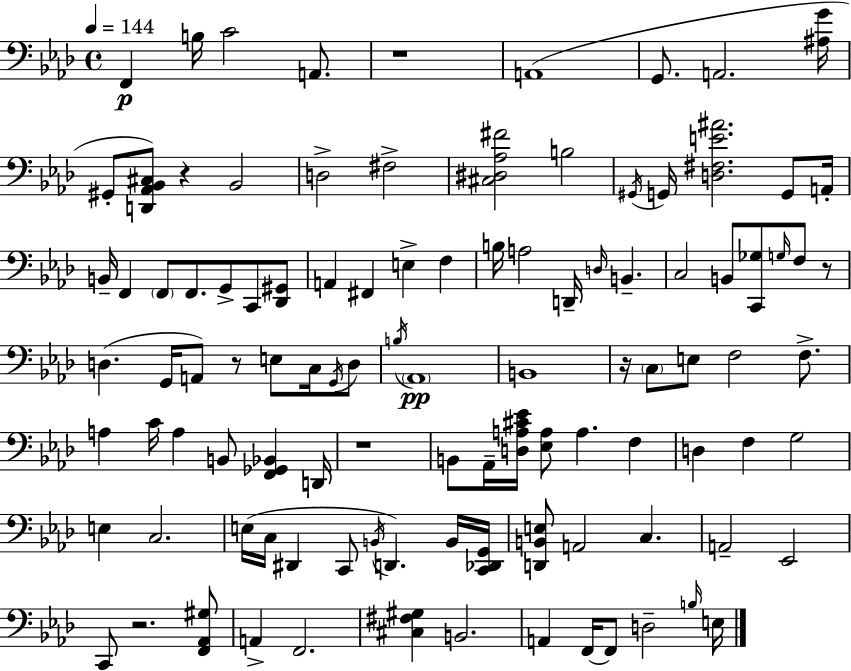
{
  \clef bass
  \time 4/4
  \defaultTimeSignature
  \key f \minor
  \tempo 4 = 144
  f,4\p b16 c'2 a,8. | r1 | a,1( | g,8. a,2. <ais g'>16 | \break gis,8-. <d, aes, bes, cis>8) r4 bes,2 | d2-> fis2-> | <cis dis aes fis'>2 b2 | \acciaccatura { gis,16 } g,16 <d fis e' ais'>2. g,8 a,16-. | \break b,16-- f,4 \parenthesize f,8 f,8. g,8-> c,8 <des, gis,>8 | a,4 fis,4 e4-> f4 | b16 a2 d,16-- \grace { d16 } b,4.-- | c2 b,8 <c, ges>8 \grace { g16 } f8 r8 | \break d4.( g,16 a,8) r8 e8 c16 \acciaccatura { g,16 } d8 | \acciaccatura { b16 }\pp \parenthesize aes,1 | b,1 | r16 \parenthesize c8 e8 f2 f8.-> | \break a4 c'16 a4 b,8 <f, ges, bes,>4 d,16 | r1 | b,8 aes,16-- <d a cis' ees'>16 <ees a>8 a4. f4 | d4 f4 g2 | \break e4 c2. | e16( c16 dis,4 c,8 \acciaccatura { b,16 }) d,4. b,16 <c, des, g,>16 | <d, b, e>8 a,2 c4. | a,2-- ees,2 | \break c,8 r2. <f, aes, gis>8 | a,4-> f,2. | <cis fis gis>4 b,2. | a,4 f,16~ f,8 d2-- \grace { b16 } e16 | \break \bar "|."
}